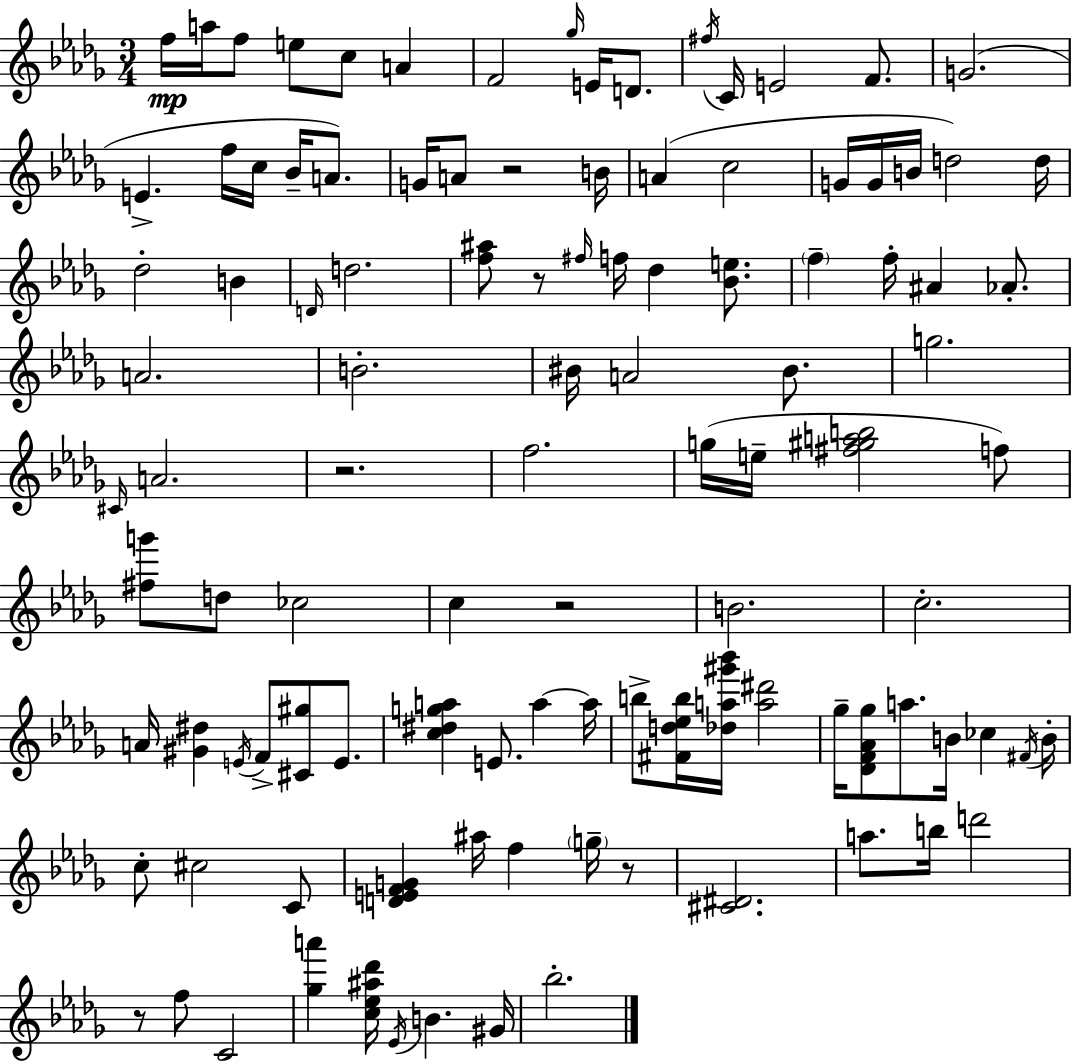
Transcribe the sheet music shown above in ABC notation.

X:1
T:
M:3/4
L:1/8
K:Bbm
!mp!f/2 =a/2 f =e c =A2 | F4 {g/2} =E/2 =D3/2 | {/^f/2} C/2 =E4 =F3/2 | (=G6 |
!accent!=E3 f/2 c/2 !tenuto!B/2 =A3/2) | =G/2 =A z4 =B/2 | (=A2 c4 | =G/2 =G/2 =B/2 =d4) =d/2 |
.d4 =B2 | {=D/2} =d6 | [f^a] z {^f/2} =f/2 d2 [B=e]3/2 | !tenuto!f2 .f/2 ^A2 ._A3/2 |
=A6 | .=B6 | ^B/2 =A4 ^B3/2 | =g6 |
{^C/2} =A6 | z6 | f6 | (=g/2 !tenuto!=e/2 [^f^g=a=b]4 =f) |
[^f=g'] =d _c4 | c2 z4 | =B6 | .c6 |
=A/2 [^G^d]2 {/=E/2} !accent!F [^C^g] =E3/2 | [c^d=g=a]2 =E3/2 =a2- =a/2 | !accent!=b [^F=de=b]/2 [_d=a^g'_b']/2 [=a^d']4 | !tenuto!g/2 [DFAg] =a3/2 =B/2 _c2 {/^F/2} .=B/2 |
.c ^c4 =C | [=D=EF=G]2 ^a/2 f2 !tenuto!=g/2 z | [^C^D]6 | =a3/2 =b/2 =d'4 |
z f C4 | [g=a']2 [ce^ad']/2 {/E/2} =B3 ^G/2 | .b6 |]